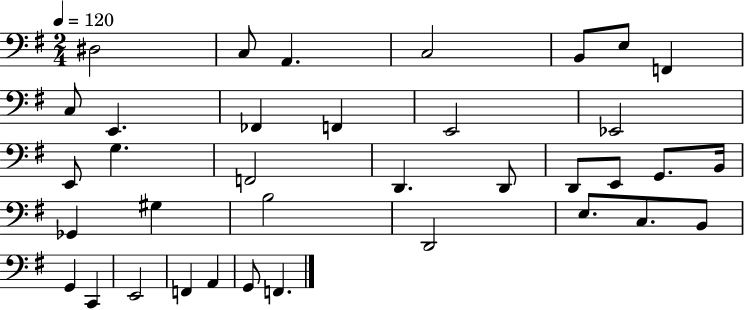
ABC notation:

X:1
T:
M:2/4
L:1/8
Q:1/4=120
K:G clef=bass
^D,4 | C, A,,3 | C,4 | B,, E, =F,,2 |
C, E,,3 | _F,,2 =F,,2 | E,,4 | _E,,4 |
E,, G,3 | =F,,4 | D,,3 D,, | D,, E,, G,,3/2 B,,/2 |
_G,,2 ^G,2 | B,4 | D,,4 | E,3/2 C,3/2 B,, |
G,,2 C,,2 | E,,4 | =F,,2 A,,2 | G,, =F,,3 |]